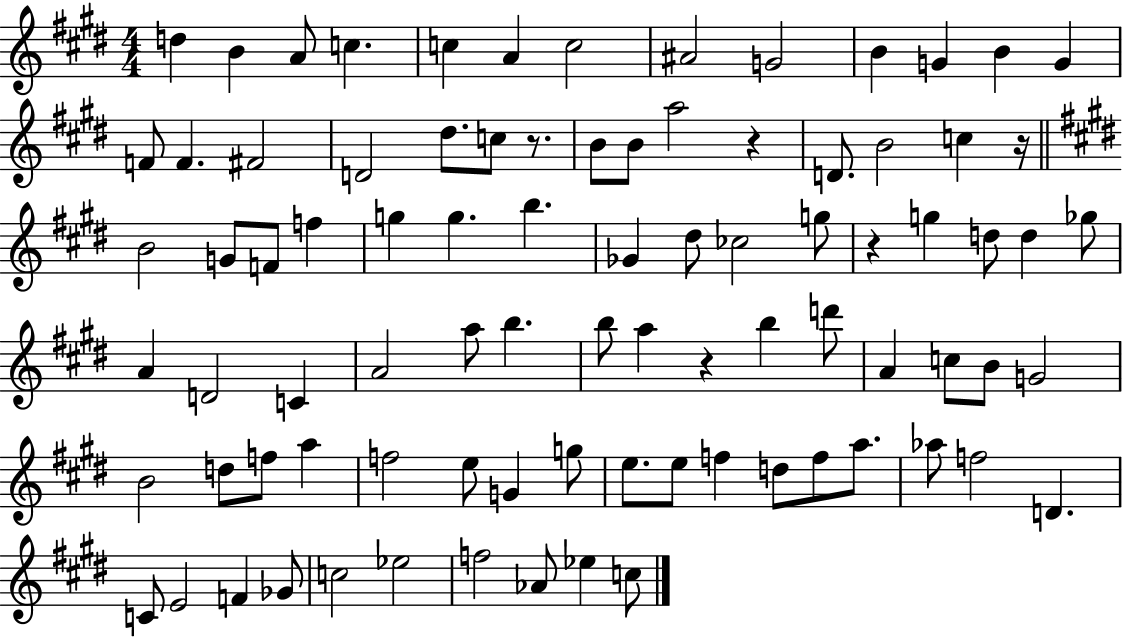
{
  \clef treble
  \numericTimeSignature
  \time 4/4
  \key e \major
  d''4 b'4 a'8 c''4. | c''4 a'4 c''2 | ais'2 g'2 | b'4 g'4 b'4 g'4 | \break f'8 f'4. fis'2 | d'2 dis''8. c''8 r8. | b'8 b'8 a''2 r4 | d'8. b'2 c''4 r16 | \break \bar "||" \break \key e \major b'2 g'8 f'8 f''4 | g''4 g''4. b''4. | ges'4 dis''8 ces''2 g''8 | r4 g''4 d''8 d''4 ges''8 | \break a'4 d'2 c'4 | a'2 a''8 b''4. | b''8 a''4 r4 b''4 d'''8 | a'4 c''8 b'8 g'2 | \break b'2 d''8 f''8 a''4 | f''2 e''8 g'4 g''8 | e''8. e''8 f''4 d''8 f''8 a''8. | aes''8 f''2 d'4. | \break c'8 e'2 f'4 ges'8 | c''2 ees''2 | f''2 aes'8 ees''4 c''8 | \bar "|."
}